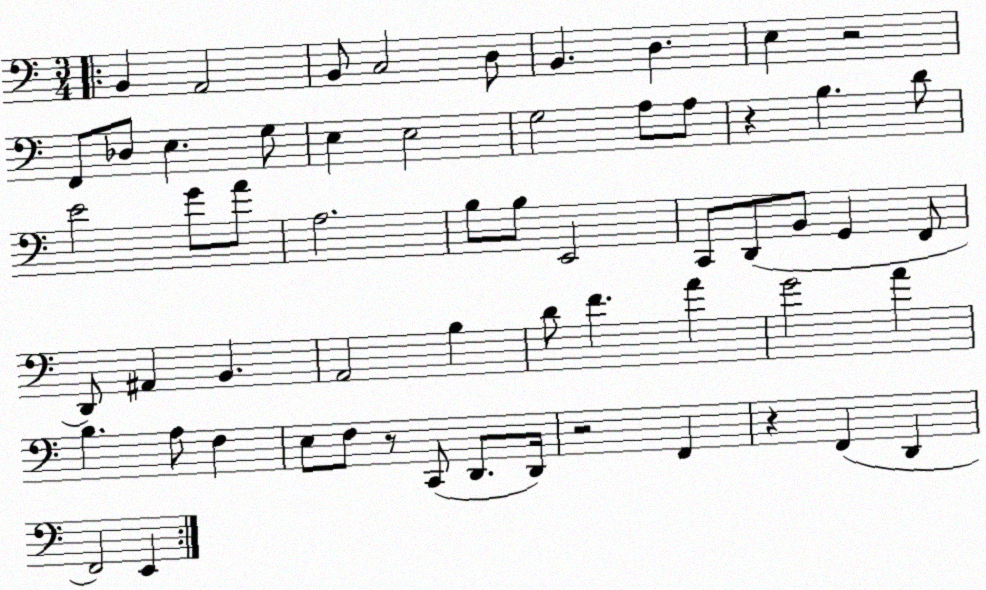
X:1
T:
M:3/4
L:1/8
K:C clef=bass
|: B,,2 A,,4 | B,, C,4 D, | B,,3 D,3 | E,2 z4 |
F,, _D, E,3 G, | E,2 E,4 | G,4 A, A, | z2 B,3 D |
E4 G A | A,6 | B, B, E,,4 | C,, (D,, B,, G,,2 F,, |
D,,) ^A,,2 B,,3 | A,,4 B,2 | D F3 A2 | G4 A2 |
B,3 A, F,2 | E, F, z (C,, D,,3/2 D,,/2) | z4 F,,2 | z2 (F,,2 D,,2 |
F,,4) E,,2 :|